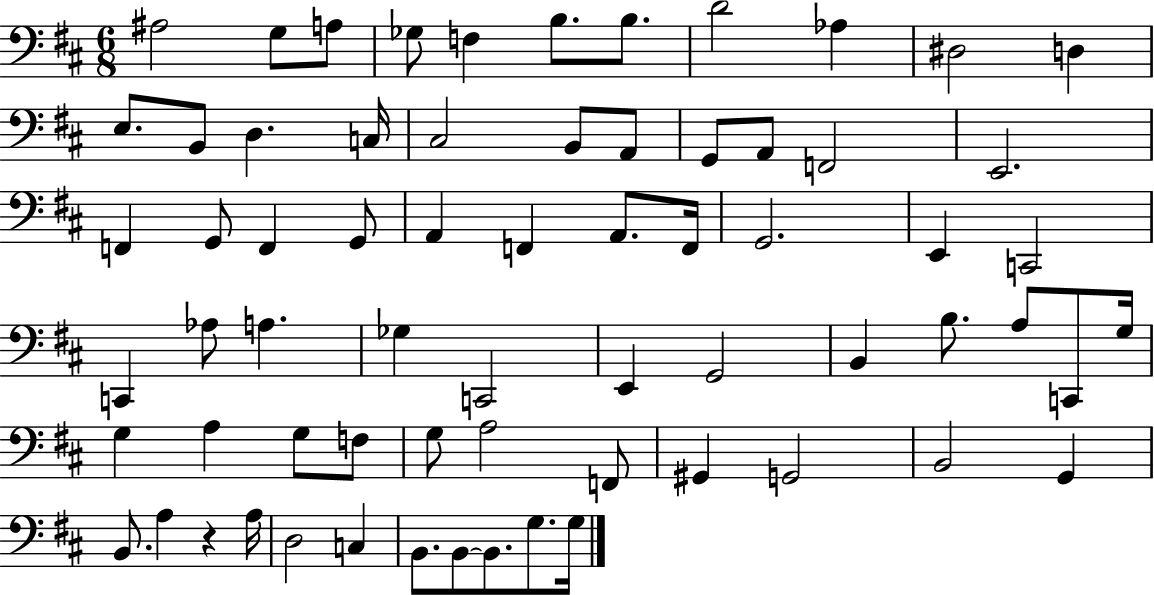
A#3/h G3/e A3/e Gb3/e F3/q B3/e. B3/e. D4/h Ab3/q D#3/h D3/q E3/e. B2/e D3/q. C3/s C#3/h B2/e A2/e G2/e A2/e F2/h E2/h. F2/q G2/e F2/q G2/e A2/q F2/q A2/e. F2/s G2/h. E2/q C2/h C2/q Ab3/e A3/q. Gb3/q C2/h E2/q G2/h B2/q B3/e. A3/e C2/e G3/s G3/q A3/q G3/e F3/e G3/e A3/h F2/e G#2/q G2/h B2/h G2/q B2/e. A3/q R/q A3/s D3/h C3/q B2/e. B2/e B2/e. G3/e. G3/s